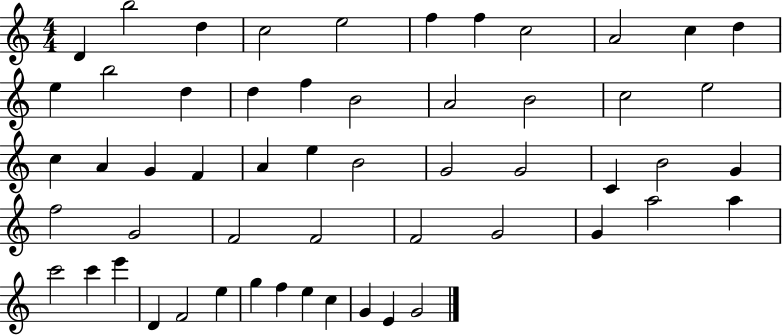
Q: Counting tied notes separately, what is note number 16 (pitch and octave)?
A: F5